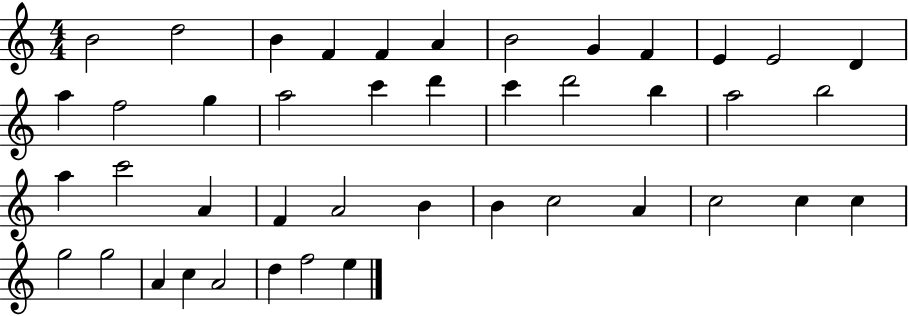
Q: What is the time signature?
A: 4/4